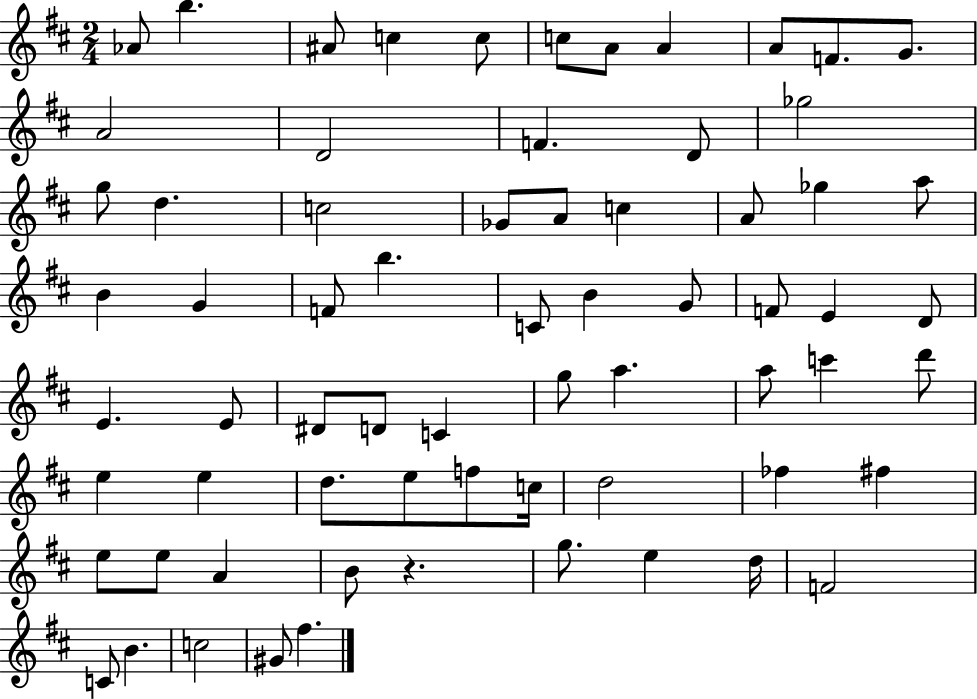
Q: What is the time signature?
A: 2/4